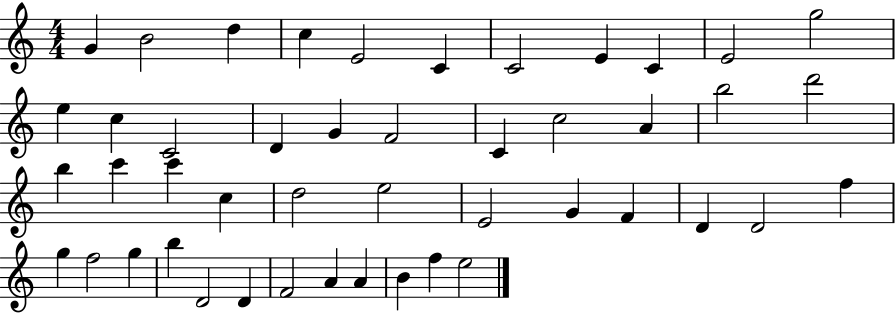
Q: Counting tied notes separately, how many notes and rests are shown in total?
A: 46